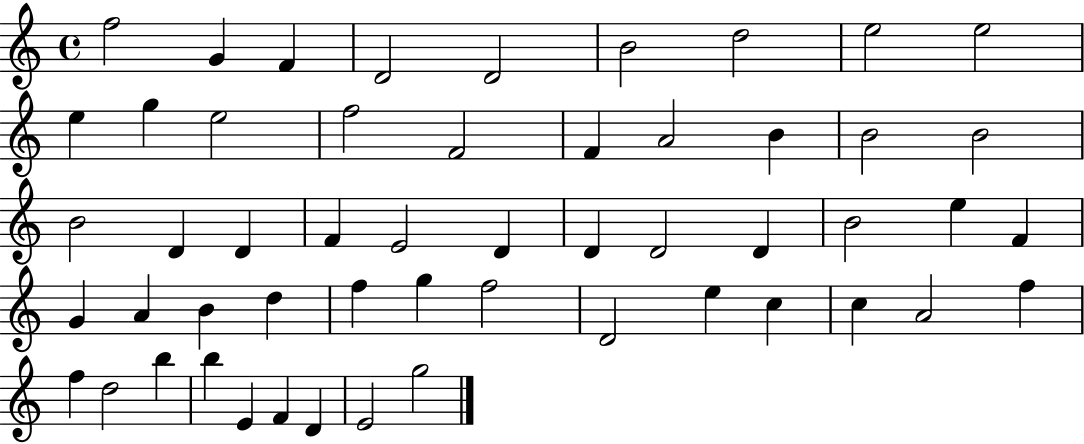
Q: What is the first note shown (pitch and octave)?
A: F5